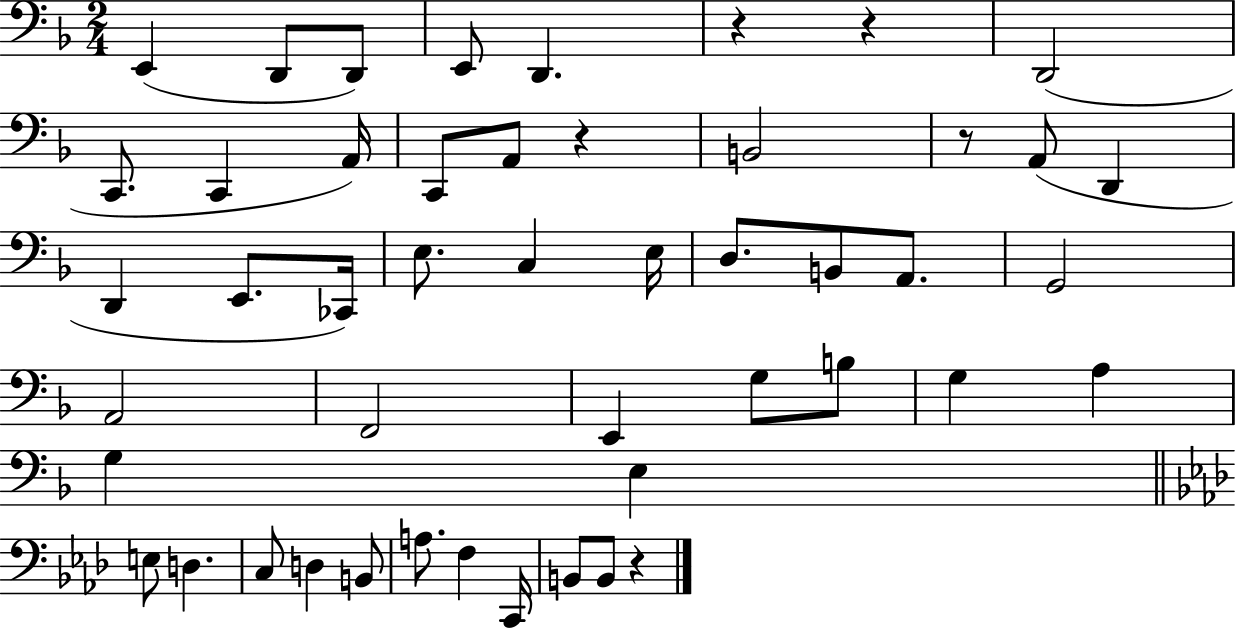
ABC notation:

X:1
T:
M:2/4
L:1/8
K:F clef=bass
(E,,2 D,, D,,) | E,, D,,3 | z2 z2 | (D,,4 |
C,,3/2 C,,2 A,,/2) | C,, A,, z2 | =B,,4 | z (A,, D,,2 |
D,,2 E,,3/2 _C,,/2) | E,3/2 C,2 E,/2 | D,3/2 =B,, A,,3/2 | G,,4 |
A,,4 | F,,4 | E,,2 G, =B, | G,2 A,2 |
G,2 E,2 ||
K:Ab clef=bass
=E, =D,3 | C, =D,2 =B,, | =A,3/2 F,2 C,,/2 | =B,, =B,, z2 |]